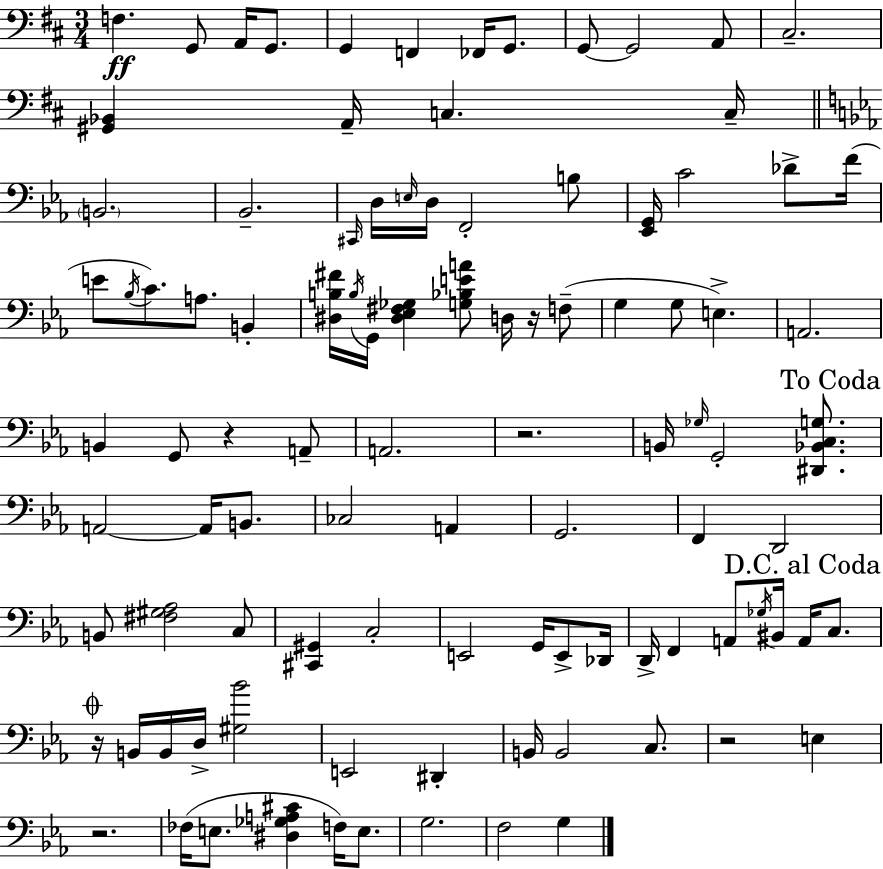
F3/q. G2/e A2/s G2/e. G2/q F2/q Fb2/s G2/e. G2/e G2/h A2/e C#3/h. [G#2,Bb2]/q A2/s C3/q. C3/s B2/h. Bb2/h. {C#2/s} D3/s {E3/s} D3/s F2/h B3/e [Eb2,G2]/s C4/h Db4/e F4/s E4/e {Bb3/s} C4/e. A3/e. B2/q [D#3,B3,F#4]/s {B3/s} G2/s [D#3,Eb3,F#3,Gb3]/q [G3,Bb3,E4,A4]/e D3/s R/s F3/e G3/q G3/e E3/q. A2/h. B2/q G2/e R/q A2/e A2/h. R/h. B2/s {Gb3/s} G2/h [D#2,Bb2,C3,G3]/e. A2/h A2/s B2/e. Cb3/h A2/q G2/h. F2/q D2/h B2/e [F#3,G#3,Ab3]/h C3/e [C#2,G#2]/q C3/h E2/h G2/s E2/e Db2/s D2/s F2/q A2/e {Gb3/s} B#2/s A2/s C3/e. R/s B2/s B2/s D3/s [G#3,Bb4]/h E2/h D#2/q B2/s B2/h C3/e. R/h E3/q R/h. Fb3/s E3/e. [D#3,Gb3,A3,C#4]/q F3/s E3/e. G3/h. F3/h G3/q